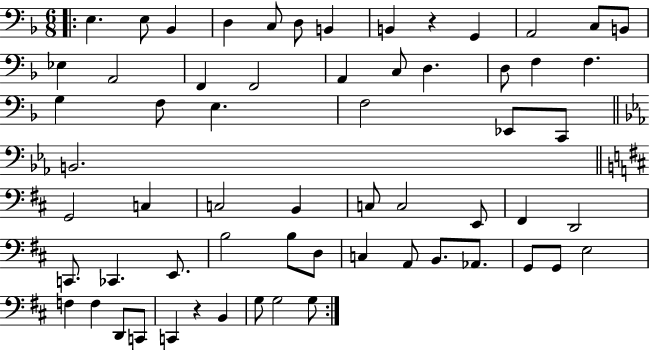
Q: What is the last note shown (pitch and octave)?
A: G3